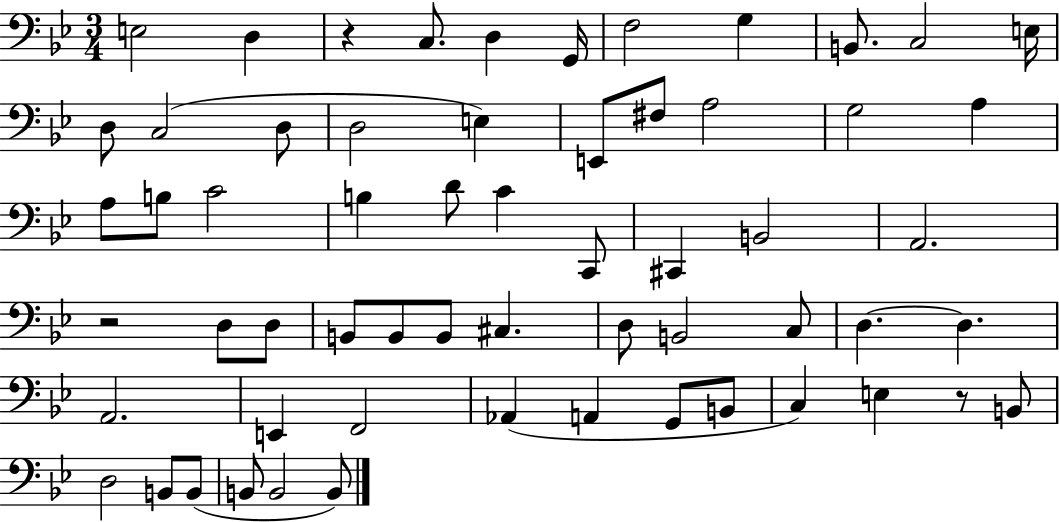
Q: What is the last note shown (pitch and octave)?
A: B2